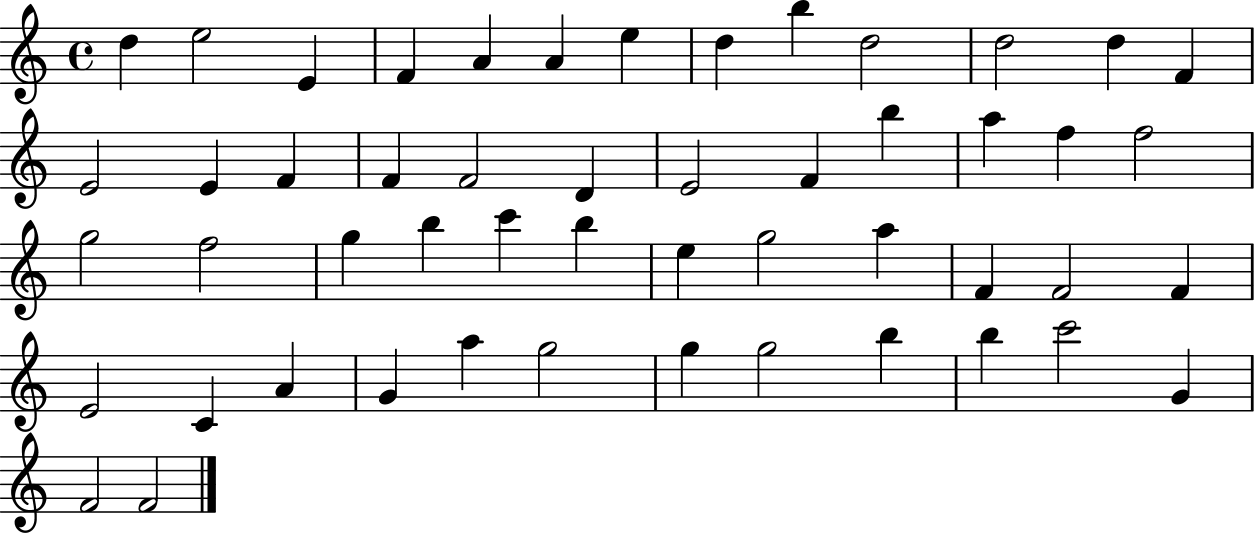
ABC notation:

X:1
T:
M:C
L:1/8
K:C
d2 e4 E2 | F2 A2 A2 e2 | d2 b2 d4 | d4 d2 F2 |
E4 E2 F2 | F2 F4 D2 | E4 F2 b2 | a2 f2 f4 |
g4 f4 | g2 b2 c'2 b2 | e2 g4 a2 | F2 F4 F2 |
E4 C2 A2 | G2 a2 g4 | g2 g4 b2 | b2 c'4 G2 |
F4 F4 |]